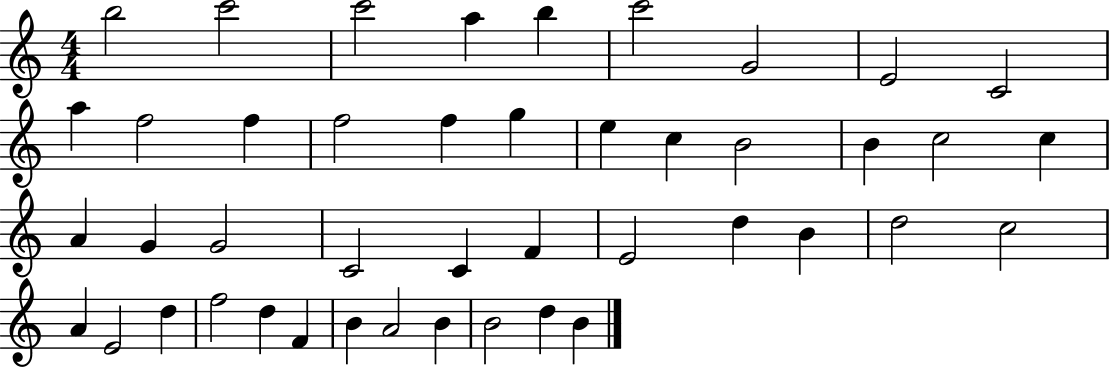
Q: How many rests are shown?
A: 0